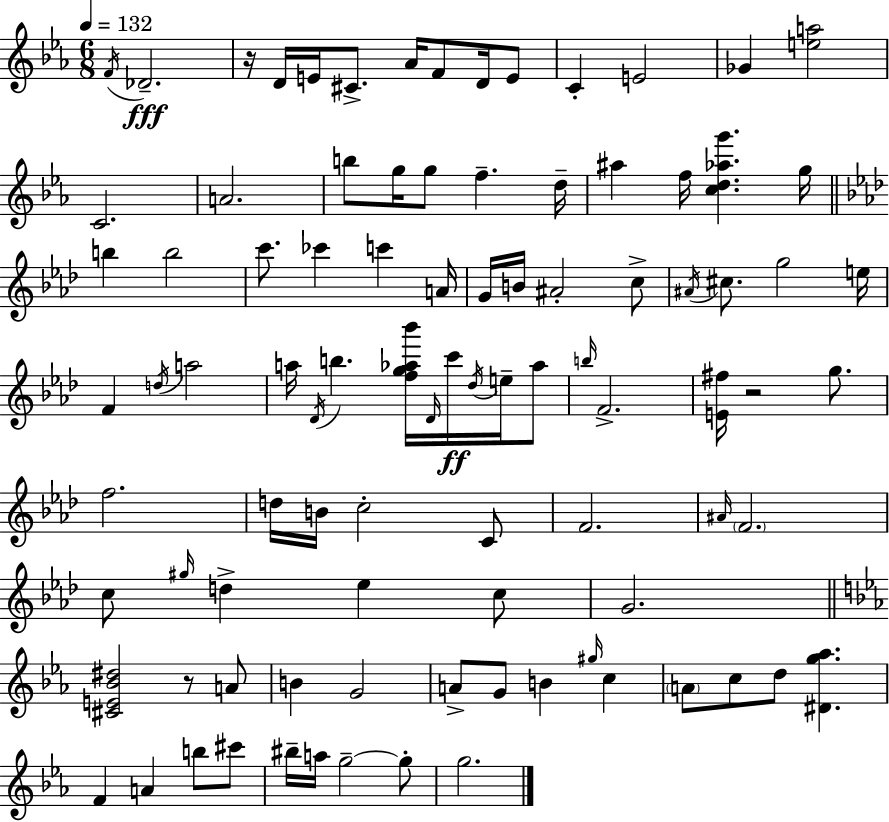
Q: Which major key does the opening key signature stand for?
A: Eb major